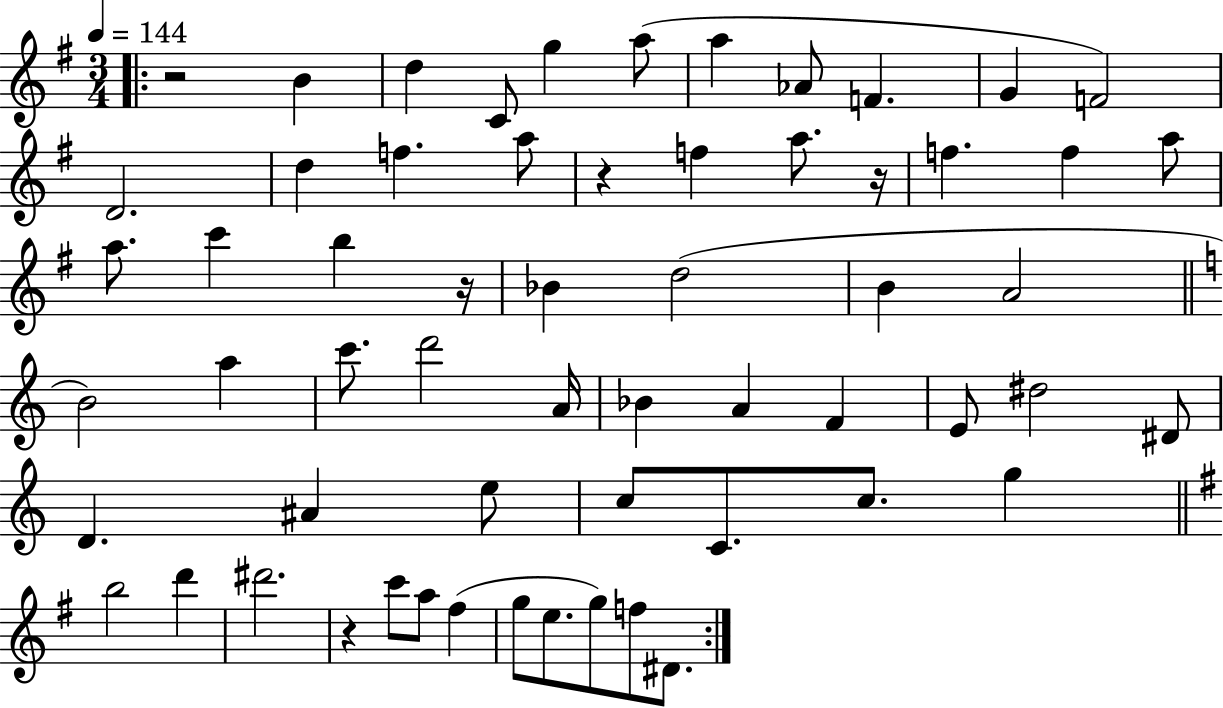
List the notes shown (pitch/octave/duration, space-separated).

R/h B4/q D5/q C4/e G5/q A5/e A5/q Ab4/e F4/q. G4/q F4/h D4/h. D5/q F5/q. A5/e R/q F5/q A5/e. R/s F5/q. F5/q A5/e A5/e. C6/q B5/q R/s Bb4/q D5/h B4/q A4/h B4/h A5/q C6/e. D6/h A4/s Bb4/q A4/q F4/q E4/e D#5/h D#4/e D4/q. A#4/q E5/e C5/e C4/e. C5/e. G5/q B5/h D6/q D#6/h. R/q C6/e A5/e F#5/q G5/e E5/e. G5/e F5/e D#4/e.